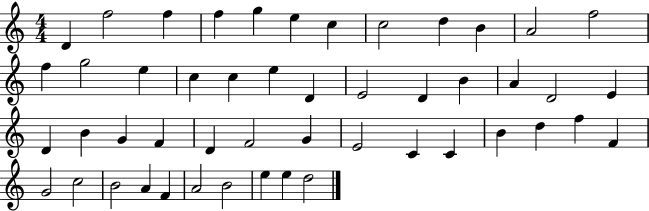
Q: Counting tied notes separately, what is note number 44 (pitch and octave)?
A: F4